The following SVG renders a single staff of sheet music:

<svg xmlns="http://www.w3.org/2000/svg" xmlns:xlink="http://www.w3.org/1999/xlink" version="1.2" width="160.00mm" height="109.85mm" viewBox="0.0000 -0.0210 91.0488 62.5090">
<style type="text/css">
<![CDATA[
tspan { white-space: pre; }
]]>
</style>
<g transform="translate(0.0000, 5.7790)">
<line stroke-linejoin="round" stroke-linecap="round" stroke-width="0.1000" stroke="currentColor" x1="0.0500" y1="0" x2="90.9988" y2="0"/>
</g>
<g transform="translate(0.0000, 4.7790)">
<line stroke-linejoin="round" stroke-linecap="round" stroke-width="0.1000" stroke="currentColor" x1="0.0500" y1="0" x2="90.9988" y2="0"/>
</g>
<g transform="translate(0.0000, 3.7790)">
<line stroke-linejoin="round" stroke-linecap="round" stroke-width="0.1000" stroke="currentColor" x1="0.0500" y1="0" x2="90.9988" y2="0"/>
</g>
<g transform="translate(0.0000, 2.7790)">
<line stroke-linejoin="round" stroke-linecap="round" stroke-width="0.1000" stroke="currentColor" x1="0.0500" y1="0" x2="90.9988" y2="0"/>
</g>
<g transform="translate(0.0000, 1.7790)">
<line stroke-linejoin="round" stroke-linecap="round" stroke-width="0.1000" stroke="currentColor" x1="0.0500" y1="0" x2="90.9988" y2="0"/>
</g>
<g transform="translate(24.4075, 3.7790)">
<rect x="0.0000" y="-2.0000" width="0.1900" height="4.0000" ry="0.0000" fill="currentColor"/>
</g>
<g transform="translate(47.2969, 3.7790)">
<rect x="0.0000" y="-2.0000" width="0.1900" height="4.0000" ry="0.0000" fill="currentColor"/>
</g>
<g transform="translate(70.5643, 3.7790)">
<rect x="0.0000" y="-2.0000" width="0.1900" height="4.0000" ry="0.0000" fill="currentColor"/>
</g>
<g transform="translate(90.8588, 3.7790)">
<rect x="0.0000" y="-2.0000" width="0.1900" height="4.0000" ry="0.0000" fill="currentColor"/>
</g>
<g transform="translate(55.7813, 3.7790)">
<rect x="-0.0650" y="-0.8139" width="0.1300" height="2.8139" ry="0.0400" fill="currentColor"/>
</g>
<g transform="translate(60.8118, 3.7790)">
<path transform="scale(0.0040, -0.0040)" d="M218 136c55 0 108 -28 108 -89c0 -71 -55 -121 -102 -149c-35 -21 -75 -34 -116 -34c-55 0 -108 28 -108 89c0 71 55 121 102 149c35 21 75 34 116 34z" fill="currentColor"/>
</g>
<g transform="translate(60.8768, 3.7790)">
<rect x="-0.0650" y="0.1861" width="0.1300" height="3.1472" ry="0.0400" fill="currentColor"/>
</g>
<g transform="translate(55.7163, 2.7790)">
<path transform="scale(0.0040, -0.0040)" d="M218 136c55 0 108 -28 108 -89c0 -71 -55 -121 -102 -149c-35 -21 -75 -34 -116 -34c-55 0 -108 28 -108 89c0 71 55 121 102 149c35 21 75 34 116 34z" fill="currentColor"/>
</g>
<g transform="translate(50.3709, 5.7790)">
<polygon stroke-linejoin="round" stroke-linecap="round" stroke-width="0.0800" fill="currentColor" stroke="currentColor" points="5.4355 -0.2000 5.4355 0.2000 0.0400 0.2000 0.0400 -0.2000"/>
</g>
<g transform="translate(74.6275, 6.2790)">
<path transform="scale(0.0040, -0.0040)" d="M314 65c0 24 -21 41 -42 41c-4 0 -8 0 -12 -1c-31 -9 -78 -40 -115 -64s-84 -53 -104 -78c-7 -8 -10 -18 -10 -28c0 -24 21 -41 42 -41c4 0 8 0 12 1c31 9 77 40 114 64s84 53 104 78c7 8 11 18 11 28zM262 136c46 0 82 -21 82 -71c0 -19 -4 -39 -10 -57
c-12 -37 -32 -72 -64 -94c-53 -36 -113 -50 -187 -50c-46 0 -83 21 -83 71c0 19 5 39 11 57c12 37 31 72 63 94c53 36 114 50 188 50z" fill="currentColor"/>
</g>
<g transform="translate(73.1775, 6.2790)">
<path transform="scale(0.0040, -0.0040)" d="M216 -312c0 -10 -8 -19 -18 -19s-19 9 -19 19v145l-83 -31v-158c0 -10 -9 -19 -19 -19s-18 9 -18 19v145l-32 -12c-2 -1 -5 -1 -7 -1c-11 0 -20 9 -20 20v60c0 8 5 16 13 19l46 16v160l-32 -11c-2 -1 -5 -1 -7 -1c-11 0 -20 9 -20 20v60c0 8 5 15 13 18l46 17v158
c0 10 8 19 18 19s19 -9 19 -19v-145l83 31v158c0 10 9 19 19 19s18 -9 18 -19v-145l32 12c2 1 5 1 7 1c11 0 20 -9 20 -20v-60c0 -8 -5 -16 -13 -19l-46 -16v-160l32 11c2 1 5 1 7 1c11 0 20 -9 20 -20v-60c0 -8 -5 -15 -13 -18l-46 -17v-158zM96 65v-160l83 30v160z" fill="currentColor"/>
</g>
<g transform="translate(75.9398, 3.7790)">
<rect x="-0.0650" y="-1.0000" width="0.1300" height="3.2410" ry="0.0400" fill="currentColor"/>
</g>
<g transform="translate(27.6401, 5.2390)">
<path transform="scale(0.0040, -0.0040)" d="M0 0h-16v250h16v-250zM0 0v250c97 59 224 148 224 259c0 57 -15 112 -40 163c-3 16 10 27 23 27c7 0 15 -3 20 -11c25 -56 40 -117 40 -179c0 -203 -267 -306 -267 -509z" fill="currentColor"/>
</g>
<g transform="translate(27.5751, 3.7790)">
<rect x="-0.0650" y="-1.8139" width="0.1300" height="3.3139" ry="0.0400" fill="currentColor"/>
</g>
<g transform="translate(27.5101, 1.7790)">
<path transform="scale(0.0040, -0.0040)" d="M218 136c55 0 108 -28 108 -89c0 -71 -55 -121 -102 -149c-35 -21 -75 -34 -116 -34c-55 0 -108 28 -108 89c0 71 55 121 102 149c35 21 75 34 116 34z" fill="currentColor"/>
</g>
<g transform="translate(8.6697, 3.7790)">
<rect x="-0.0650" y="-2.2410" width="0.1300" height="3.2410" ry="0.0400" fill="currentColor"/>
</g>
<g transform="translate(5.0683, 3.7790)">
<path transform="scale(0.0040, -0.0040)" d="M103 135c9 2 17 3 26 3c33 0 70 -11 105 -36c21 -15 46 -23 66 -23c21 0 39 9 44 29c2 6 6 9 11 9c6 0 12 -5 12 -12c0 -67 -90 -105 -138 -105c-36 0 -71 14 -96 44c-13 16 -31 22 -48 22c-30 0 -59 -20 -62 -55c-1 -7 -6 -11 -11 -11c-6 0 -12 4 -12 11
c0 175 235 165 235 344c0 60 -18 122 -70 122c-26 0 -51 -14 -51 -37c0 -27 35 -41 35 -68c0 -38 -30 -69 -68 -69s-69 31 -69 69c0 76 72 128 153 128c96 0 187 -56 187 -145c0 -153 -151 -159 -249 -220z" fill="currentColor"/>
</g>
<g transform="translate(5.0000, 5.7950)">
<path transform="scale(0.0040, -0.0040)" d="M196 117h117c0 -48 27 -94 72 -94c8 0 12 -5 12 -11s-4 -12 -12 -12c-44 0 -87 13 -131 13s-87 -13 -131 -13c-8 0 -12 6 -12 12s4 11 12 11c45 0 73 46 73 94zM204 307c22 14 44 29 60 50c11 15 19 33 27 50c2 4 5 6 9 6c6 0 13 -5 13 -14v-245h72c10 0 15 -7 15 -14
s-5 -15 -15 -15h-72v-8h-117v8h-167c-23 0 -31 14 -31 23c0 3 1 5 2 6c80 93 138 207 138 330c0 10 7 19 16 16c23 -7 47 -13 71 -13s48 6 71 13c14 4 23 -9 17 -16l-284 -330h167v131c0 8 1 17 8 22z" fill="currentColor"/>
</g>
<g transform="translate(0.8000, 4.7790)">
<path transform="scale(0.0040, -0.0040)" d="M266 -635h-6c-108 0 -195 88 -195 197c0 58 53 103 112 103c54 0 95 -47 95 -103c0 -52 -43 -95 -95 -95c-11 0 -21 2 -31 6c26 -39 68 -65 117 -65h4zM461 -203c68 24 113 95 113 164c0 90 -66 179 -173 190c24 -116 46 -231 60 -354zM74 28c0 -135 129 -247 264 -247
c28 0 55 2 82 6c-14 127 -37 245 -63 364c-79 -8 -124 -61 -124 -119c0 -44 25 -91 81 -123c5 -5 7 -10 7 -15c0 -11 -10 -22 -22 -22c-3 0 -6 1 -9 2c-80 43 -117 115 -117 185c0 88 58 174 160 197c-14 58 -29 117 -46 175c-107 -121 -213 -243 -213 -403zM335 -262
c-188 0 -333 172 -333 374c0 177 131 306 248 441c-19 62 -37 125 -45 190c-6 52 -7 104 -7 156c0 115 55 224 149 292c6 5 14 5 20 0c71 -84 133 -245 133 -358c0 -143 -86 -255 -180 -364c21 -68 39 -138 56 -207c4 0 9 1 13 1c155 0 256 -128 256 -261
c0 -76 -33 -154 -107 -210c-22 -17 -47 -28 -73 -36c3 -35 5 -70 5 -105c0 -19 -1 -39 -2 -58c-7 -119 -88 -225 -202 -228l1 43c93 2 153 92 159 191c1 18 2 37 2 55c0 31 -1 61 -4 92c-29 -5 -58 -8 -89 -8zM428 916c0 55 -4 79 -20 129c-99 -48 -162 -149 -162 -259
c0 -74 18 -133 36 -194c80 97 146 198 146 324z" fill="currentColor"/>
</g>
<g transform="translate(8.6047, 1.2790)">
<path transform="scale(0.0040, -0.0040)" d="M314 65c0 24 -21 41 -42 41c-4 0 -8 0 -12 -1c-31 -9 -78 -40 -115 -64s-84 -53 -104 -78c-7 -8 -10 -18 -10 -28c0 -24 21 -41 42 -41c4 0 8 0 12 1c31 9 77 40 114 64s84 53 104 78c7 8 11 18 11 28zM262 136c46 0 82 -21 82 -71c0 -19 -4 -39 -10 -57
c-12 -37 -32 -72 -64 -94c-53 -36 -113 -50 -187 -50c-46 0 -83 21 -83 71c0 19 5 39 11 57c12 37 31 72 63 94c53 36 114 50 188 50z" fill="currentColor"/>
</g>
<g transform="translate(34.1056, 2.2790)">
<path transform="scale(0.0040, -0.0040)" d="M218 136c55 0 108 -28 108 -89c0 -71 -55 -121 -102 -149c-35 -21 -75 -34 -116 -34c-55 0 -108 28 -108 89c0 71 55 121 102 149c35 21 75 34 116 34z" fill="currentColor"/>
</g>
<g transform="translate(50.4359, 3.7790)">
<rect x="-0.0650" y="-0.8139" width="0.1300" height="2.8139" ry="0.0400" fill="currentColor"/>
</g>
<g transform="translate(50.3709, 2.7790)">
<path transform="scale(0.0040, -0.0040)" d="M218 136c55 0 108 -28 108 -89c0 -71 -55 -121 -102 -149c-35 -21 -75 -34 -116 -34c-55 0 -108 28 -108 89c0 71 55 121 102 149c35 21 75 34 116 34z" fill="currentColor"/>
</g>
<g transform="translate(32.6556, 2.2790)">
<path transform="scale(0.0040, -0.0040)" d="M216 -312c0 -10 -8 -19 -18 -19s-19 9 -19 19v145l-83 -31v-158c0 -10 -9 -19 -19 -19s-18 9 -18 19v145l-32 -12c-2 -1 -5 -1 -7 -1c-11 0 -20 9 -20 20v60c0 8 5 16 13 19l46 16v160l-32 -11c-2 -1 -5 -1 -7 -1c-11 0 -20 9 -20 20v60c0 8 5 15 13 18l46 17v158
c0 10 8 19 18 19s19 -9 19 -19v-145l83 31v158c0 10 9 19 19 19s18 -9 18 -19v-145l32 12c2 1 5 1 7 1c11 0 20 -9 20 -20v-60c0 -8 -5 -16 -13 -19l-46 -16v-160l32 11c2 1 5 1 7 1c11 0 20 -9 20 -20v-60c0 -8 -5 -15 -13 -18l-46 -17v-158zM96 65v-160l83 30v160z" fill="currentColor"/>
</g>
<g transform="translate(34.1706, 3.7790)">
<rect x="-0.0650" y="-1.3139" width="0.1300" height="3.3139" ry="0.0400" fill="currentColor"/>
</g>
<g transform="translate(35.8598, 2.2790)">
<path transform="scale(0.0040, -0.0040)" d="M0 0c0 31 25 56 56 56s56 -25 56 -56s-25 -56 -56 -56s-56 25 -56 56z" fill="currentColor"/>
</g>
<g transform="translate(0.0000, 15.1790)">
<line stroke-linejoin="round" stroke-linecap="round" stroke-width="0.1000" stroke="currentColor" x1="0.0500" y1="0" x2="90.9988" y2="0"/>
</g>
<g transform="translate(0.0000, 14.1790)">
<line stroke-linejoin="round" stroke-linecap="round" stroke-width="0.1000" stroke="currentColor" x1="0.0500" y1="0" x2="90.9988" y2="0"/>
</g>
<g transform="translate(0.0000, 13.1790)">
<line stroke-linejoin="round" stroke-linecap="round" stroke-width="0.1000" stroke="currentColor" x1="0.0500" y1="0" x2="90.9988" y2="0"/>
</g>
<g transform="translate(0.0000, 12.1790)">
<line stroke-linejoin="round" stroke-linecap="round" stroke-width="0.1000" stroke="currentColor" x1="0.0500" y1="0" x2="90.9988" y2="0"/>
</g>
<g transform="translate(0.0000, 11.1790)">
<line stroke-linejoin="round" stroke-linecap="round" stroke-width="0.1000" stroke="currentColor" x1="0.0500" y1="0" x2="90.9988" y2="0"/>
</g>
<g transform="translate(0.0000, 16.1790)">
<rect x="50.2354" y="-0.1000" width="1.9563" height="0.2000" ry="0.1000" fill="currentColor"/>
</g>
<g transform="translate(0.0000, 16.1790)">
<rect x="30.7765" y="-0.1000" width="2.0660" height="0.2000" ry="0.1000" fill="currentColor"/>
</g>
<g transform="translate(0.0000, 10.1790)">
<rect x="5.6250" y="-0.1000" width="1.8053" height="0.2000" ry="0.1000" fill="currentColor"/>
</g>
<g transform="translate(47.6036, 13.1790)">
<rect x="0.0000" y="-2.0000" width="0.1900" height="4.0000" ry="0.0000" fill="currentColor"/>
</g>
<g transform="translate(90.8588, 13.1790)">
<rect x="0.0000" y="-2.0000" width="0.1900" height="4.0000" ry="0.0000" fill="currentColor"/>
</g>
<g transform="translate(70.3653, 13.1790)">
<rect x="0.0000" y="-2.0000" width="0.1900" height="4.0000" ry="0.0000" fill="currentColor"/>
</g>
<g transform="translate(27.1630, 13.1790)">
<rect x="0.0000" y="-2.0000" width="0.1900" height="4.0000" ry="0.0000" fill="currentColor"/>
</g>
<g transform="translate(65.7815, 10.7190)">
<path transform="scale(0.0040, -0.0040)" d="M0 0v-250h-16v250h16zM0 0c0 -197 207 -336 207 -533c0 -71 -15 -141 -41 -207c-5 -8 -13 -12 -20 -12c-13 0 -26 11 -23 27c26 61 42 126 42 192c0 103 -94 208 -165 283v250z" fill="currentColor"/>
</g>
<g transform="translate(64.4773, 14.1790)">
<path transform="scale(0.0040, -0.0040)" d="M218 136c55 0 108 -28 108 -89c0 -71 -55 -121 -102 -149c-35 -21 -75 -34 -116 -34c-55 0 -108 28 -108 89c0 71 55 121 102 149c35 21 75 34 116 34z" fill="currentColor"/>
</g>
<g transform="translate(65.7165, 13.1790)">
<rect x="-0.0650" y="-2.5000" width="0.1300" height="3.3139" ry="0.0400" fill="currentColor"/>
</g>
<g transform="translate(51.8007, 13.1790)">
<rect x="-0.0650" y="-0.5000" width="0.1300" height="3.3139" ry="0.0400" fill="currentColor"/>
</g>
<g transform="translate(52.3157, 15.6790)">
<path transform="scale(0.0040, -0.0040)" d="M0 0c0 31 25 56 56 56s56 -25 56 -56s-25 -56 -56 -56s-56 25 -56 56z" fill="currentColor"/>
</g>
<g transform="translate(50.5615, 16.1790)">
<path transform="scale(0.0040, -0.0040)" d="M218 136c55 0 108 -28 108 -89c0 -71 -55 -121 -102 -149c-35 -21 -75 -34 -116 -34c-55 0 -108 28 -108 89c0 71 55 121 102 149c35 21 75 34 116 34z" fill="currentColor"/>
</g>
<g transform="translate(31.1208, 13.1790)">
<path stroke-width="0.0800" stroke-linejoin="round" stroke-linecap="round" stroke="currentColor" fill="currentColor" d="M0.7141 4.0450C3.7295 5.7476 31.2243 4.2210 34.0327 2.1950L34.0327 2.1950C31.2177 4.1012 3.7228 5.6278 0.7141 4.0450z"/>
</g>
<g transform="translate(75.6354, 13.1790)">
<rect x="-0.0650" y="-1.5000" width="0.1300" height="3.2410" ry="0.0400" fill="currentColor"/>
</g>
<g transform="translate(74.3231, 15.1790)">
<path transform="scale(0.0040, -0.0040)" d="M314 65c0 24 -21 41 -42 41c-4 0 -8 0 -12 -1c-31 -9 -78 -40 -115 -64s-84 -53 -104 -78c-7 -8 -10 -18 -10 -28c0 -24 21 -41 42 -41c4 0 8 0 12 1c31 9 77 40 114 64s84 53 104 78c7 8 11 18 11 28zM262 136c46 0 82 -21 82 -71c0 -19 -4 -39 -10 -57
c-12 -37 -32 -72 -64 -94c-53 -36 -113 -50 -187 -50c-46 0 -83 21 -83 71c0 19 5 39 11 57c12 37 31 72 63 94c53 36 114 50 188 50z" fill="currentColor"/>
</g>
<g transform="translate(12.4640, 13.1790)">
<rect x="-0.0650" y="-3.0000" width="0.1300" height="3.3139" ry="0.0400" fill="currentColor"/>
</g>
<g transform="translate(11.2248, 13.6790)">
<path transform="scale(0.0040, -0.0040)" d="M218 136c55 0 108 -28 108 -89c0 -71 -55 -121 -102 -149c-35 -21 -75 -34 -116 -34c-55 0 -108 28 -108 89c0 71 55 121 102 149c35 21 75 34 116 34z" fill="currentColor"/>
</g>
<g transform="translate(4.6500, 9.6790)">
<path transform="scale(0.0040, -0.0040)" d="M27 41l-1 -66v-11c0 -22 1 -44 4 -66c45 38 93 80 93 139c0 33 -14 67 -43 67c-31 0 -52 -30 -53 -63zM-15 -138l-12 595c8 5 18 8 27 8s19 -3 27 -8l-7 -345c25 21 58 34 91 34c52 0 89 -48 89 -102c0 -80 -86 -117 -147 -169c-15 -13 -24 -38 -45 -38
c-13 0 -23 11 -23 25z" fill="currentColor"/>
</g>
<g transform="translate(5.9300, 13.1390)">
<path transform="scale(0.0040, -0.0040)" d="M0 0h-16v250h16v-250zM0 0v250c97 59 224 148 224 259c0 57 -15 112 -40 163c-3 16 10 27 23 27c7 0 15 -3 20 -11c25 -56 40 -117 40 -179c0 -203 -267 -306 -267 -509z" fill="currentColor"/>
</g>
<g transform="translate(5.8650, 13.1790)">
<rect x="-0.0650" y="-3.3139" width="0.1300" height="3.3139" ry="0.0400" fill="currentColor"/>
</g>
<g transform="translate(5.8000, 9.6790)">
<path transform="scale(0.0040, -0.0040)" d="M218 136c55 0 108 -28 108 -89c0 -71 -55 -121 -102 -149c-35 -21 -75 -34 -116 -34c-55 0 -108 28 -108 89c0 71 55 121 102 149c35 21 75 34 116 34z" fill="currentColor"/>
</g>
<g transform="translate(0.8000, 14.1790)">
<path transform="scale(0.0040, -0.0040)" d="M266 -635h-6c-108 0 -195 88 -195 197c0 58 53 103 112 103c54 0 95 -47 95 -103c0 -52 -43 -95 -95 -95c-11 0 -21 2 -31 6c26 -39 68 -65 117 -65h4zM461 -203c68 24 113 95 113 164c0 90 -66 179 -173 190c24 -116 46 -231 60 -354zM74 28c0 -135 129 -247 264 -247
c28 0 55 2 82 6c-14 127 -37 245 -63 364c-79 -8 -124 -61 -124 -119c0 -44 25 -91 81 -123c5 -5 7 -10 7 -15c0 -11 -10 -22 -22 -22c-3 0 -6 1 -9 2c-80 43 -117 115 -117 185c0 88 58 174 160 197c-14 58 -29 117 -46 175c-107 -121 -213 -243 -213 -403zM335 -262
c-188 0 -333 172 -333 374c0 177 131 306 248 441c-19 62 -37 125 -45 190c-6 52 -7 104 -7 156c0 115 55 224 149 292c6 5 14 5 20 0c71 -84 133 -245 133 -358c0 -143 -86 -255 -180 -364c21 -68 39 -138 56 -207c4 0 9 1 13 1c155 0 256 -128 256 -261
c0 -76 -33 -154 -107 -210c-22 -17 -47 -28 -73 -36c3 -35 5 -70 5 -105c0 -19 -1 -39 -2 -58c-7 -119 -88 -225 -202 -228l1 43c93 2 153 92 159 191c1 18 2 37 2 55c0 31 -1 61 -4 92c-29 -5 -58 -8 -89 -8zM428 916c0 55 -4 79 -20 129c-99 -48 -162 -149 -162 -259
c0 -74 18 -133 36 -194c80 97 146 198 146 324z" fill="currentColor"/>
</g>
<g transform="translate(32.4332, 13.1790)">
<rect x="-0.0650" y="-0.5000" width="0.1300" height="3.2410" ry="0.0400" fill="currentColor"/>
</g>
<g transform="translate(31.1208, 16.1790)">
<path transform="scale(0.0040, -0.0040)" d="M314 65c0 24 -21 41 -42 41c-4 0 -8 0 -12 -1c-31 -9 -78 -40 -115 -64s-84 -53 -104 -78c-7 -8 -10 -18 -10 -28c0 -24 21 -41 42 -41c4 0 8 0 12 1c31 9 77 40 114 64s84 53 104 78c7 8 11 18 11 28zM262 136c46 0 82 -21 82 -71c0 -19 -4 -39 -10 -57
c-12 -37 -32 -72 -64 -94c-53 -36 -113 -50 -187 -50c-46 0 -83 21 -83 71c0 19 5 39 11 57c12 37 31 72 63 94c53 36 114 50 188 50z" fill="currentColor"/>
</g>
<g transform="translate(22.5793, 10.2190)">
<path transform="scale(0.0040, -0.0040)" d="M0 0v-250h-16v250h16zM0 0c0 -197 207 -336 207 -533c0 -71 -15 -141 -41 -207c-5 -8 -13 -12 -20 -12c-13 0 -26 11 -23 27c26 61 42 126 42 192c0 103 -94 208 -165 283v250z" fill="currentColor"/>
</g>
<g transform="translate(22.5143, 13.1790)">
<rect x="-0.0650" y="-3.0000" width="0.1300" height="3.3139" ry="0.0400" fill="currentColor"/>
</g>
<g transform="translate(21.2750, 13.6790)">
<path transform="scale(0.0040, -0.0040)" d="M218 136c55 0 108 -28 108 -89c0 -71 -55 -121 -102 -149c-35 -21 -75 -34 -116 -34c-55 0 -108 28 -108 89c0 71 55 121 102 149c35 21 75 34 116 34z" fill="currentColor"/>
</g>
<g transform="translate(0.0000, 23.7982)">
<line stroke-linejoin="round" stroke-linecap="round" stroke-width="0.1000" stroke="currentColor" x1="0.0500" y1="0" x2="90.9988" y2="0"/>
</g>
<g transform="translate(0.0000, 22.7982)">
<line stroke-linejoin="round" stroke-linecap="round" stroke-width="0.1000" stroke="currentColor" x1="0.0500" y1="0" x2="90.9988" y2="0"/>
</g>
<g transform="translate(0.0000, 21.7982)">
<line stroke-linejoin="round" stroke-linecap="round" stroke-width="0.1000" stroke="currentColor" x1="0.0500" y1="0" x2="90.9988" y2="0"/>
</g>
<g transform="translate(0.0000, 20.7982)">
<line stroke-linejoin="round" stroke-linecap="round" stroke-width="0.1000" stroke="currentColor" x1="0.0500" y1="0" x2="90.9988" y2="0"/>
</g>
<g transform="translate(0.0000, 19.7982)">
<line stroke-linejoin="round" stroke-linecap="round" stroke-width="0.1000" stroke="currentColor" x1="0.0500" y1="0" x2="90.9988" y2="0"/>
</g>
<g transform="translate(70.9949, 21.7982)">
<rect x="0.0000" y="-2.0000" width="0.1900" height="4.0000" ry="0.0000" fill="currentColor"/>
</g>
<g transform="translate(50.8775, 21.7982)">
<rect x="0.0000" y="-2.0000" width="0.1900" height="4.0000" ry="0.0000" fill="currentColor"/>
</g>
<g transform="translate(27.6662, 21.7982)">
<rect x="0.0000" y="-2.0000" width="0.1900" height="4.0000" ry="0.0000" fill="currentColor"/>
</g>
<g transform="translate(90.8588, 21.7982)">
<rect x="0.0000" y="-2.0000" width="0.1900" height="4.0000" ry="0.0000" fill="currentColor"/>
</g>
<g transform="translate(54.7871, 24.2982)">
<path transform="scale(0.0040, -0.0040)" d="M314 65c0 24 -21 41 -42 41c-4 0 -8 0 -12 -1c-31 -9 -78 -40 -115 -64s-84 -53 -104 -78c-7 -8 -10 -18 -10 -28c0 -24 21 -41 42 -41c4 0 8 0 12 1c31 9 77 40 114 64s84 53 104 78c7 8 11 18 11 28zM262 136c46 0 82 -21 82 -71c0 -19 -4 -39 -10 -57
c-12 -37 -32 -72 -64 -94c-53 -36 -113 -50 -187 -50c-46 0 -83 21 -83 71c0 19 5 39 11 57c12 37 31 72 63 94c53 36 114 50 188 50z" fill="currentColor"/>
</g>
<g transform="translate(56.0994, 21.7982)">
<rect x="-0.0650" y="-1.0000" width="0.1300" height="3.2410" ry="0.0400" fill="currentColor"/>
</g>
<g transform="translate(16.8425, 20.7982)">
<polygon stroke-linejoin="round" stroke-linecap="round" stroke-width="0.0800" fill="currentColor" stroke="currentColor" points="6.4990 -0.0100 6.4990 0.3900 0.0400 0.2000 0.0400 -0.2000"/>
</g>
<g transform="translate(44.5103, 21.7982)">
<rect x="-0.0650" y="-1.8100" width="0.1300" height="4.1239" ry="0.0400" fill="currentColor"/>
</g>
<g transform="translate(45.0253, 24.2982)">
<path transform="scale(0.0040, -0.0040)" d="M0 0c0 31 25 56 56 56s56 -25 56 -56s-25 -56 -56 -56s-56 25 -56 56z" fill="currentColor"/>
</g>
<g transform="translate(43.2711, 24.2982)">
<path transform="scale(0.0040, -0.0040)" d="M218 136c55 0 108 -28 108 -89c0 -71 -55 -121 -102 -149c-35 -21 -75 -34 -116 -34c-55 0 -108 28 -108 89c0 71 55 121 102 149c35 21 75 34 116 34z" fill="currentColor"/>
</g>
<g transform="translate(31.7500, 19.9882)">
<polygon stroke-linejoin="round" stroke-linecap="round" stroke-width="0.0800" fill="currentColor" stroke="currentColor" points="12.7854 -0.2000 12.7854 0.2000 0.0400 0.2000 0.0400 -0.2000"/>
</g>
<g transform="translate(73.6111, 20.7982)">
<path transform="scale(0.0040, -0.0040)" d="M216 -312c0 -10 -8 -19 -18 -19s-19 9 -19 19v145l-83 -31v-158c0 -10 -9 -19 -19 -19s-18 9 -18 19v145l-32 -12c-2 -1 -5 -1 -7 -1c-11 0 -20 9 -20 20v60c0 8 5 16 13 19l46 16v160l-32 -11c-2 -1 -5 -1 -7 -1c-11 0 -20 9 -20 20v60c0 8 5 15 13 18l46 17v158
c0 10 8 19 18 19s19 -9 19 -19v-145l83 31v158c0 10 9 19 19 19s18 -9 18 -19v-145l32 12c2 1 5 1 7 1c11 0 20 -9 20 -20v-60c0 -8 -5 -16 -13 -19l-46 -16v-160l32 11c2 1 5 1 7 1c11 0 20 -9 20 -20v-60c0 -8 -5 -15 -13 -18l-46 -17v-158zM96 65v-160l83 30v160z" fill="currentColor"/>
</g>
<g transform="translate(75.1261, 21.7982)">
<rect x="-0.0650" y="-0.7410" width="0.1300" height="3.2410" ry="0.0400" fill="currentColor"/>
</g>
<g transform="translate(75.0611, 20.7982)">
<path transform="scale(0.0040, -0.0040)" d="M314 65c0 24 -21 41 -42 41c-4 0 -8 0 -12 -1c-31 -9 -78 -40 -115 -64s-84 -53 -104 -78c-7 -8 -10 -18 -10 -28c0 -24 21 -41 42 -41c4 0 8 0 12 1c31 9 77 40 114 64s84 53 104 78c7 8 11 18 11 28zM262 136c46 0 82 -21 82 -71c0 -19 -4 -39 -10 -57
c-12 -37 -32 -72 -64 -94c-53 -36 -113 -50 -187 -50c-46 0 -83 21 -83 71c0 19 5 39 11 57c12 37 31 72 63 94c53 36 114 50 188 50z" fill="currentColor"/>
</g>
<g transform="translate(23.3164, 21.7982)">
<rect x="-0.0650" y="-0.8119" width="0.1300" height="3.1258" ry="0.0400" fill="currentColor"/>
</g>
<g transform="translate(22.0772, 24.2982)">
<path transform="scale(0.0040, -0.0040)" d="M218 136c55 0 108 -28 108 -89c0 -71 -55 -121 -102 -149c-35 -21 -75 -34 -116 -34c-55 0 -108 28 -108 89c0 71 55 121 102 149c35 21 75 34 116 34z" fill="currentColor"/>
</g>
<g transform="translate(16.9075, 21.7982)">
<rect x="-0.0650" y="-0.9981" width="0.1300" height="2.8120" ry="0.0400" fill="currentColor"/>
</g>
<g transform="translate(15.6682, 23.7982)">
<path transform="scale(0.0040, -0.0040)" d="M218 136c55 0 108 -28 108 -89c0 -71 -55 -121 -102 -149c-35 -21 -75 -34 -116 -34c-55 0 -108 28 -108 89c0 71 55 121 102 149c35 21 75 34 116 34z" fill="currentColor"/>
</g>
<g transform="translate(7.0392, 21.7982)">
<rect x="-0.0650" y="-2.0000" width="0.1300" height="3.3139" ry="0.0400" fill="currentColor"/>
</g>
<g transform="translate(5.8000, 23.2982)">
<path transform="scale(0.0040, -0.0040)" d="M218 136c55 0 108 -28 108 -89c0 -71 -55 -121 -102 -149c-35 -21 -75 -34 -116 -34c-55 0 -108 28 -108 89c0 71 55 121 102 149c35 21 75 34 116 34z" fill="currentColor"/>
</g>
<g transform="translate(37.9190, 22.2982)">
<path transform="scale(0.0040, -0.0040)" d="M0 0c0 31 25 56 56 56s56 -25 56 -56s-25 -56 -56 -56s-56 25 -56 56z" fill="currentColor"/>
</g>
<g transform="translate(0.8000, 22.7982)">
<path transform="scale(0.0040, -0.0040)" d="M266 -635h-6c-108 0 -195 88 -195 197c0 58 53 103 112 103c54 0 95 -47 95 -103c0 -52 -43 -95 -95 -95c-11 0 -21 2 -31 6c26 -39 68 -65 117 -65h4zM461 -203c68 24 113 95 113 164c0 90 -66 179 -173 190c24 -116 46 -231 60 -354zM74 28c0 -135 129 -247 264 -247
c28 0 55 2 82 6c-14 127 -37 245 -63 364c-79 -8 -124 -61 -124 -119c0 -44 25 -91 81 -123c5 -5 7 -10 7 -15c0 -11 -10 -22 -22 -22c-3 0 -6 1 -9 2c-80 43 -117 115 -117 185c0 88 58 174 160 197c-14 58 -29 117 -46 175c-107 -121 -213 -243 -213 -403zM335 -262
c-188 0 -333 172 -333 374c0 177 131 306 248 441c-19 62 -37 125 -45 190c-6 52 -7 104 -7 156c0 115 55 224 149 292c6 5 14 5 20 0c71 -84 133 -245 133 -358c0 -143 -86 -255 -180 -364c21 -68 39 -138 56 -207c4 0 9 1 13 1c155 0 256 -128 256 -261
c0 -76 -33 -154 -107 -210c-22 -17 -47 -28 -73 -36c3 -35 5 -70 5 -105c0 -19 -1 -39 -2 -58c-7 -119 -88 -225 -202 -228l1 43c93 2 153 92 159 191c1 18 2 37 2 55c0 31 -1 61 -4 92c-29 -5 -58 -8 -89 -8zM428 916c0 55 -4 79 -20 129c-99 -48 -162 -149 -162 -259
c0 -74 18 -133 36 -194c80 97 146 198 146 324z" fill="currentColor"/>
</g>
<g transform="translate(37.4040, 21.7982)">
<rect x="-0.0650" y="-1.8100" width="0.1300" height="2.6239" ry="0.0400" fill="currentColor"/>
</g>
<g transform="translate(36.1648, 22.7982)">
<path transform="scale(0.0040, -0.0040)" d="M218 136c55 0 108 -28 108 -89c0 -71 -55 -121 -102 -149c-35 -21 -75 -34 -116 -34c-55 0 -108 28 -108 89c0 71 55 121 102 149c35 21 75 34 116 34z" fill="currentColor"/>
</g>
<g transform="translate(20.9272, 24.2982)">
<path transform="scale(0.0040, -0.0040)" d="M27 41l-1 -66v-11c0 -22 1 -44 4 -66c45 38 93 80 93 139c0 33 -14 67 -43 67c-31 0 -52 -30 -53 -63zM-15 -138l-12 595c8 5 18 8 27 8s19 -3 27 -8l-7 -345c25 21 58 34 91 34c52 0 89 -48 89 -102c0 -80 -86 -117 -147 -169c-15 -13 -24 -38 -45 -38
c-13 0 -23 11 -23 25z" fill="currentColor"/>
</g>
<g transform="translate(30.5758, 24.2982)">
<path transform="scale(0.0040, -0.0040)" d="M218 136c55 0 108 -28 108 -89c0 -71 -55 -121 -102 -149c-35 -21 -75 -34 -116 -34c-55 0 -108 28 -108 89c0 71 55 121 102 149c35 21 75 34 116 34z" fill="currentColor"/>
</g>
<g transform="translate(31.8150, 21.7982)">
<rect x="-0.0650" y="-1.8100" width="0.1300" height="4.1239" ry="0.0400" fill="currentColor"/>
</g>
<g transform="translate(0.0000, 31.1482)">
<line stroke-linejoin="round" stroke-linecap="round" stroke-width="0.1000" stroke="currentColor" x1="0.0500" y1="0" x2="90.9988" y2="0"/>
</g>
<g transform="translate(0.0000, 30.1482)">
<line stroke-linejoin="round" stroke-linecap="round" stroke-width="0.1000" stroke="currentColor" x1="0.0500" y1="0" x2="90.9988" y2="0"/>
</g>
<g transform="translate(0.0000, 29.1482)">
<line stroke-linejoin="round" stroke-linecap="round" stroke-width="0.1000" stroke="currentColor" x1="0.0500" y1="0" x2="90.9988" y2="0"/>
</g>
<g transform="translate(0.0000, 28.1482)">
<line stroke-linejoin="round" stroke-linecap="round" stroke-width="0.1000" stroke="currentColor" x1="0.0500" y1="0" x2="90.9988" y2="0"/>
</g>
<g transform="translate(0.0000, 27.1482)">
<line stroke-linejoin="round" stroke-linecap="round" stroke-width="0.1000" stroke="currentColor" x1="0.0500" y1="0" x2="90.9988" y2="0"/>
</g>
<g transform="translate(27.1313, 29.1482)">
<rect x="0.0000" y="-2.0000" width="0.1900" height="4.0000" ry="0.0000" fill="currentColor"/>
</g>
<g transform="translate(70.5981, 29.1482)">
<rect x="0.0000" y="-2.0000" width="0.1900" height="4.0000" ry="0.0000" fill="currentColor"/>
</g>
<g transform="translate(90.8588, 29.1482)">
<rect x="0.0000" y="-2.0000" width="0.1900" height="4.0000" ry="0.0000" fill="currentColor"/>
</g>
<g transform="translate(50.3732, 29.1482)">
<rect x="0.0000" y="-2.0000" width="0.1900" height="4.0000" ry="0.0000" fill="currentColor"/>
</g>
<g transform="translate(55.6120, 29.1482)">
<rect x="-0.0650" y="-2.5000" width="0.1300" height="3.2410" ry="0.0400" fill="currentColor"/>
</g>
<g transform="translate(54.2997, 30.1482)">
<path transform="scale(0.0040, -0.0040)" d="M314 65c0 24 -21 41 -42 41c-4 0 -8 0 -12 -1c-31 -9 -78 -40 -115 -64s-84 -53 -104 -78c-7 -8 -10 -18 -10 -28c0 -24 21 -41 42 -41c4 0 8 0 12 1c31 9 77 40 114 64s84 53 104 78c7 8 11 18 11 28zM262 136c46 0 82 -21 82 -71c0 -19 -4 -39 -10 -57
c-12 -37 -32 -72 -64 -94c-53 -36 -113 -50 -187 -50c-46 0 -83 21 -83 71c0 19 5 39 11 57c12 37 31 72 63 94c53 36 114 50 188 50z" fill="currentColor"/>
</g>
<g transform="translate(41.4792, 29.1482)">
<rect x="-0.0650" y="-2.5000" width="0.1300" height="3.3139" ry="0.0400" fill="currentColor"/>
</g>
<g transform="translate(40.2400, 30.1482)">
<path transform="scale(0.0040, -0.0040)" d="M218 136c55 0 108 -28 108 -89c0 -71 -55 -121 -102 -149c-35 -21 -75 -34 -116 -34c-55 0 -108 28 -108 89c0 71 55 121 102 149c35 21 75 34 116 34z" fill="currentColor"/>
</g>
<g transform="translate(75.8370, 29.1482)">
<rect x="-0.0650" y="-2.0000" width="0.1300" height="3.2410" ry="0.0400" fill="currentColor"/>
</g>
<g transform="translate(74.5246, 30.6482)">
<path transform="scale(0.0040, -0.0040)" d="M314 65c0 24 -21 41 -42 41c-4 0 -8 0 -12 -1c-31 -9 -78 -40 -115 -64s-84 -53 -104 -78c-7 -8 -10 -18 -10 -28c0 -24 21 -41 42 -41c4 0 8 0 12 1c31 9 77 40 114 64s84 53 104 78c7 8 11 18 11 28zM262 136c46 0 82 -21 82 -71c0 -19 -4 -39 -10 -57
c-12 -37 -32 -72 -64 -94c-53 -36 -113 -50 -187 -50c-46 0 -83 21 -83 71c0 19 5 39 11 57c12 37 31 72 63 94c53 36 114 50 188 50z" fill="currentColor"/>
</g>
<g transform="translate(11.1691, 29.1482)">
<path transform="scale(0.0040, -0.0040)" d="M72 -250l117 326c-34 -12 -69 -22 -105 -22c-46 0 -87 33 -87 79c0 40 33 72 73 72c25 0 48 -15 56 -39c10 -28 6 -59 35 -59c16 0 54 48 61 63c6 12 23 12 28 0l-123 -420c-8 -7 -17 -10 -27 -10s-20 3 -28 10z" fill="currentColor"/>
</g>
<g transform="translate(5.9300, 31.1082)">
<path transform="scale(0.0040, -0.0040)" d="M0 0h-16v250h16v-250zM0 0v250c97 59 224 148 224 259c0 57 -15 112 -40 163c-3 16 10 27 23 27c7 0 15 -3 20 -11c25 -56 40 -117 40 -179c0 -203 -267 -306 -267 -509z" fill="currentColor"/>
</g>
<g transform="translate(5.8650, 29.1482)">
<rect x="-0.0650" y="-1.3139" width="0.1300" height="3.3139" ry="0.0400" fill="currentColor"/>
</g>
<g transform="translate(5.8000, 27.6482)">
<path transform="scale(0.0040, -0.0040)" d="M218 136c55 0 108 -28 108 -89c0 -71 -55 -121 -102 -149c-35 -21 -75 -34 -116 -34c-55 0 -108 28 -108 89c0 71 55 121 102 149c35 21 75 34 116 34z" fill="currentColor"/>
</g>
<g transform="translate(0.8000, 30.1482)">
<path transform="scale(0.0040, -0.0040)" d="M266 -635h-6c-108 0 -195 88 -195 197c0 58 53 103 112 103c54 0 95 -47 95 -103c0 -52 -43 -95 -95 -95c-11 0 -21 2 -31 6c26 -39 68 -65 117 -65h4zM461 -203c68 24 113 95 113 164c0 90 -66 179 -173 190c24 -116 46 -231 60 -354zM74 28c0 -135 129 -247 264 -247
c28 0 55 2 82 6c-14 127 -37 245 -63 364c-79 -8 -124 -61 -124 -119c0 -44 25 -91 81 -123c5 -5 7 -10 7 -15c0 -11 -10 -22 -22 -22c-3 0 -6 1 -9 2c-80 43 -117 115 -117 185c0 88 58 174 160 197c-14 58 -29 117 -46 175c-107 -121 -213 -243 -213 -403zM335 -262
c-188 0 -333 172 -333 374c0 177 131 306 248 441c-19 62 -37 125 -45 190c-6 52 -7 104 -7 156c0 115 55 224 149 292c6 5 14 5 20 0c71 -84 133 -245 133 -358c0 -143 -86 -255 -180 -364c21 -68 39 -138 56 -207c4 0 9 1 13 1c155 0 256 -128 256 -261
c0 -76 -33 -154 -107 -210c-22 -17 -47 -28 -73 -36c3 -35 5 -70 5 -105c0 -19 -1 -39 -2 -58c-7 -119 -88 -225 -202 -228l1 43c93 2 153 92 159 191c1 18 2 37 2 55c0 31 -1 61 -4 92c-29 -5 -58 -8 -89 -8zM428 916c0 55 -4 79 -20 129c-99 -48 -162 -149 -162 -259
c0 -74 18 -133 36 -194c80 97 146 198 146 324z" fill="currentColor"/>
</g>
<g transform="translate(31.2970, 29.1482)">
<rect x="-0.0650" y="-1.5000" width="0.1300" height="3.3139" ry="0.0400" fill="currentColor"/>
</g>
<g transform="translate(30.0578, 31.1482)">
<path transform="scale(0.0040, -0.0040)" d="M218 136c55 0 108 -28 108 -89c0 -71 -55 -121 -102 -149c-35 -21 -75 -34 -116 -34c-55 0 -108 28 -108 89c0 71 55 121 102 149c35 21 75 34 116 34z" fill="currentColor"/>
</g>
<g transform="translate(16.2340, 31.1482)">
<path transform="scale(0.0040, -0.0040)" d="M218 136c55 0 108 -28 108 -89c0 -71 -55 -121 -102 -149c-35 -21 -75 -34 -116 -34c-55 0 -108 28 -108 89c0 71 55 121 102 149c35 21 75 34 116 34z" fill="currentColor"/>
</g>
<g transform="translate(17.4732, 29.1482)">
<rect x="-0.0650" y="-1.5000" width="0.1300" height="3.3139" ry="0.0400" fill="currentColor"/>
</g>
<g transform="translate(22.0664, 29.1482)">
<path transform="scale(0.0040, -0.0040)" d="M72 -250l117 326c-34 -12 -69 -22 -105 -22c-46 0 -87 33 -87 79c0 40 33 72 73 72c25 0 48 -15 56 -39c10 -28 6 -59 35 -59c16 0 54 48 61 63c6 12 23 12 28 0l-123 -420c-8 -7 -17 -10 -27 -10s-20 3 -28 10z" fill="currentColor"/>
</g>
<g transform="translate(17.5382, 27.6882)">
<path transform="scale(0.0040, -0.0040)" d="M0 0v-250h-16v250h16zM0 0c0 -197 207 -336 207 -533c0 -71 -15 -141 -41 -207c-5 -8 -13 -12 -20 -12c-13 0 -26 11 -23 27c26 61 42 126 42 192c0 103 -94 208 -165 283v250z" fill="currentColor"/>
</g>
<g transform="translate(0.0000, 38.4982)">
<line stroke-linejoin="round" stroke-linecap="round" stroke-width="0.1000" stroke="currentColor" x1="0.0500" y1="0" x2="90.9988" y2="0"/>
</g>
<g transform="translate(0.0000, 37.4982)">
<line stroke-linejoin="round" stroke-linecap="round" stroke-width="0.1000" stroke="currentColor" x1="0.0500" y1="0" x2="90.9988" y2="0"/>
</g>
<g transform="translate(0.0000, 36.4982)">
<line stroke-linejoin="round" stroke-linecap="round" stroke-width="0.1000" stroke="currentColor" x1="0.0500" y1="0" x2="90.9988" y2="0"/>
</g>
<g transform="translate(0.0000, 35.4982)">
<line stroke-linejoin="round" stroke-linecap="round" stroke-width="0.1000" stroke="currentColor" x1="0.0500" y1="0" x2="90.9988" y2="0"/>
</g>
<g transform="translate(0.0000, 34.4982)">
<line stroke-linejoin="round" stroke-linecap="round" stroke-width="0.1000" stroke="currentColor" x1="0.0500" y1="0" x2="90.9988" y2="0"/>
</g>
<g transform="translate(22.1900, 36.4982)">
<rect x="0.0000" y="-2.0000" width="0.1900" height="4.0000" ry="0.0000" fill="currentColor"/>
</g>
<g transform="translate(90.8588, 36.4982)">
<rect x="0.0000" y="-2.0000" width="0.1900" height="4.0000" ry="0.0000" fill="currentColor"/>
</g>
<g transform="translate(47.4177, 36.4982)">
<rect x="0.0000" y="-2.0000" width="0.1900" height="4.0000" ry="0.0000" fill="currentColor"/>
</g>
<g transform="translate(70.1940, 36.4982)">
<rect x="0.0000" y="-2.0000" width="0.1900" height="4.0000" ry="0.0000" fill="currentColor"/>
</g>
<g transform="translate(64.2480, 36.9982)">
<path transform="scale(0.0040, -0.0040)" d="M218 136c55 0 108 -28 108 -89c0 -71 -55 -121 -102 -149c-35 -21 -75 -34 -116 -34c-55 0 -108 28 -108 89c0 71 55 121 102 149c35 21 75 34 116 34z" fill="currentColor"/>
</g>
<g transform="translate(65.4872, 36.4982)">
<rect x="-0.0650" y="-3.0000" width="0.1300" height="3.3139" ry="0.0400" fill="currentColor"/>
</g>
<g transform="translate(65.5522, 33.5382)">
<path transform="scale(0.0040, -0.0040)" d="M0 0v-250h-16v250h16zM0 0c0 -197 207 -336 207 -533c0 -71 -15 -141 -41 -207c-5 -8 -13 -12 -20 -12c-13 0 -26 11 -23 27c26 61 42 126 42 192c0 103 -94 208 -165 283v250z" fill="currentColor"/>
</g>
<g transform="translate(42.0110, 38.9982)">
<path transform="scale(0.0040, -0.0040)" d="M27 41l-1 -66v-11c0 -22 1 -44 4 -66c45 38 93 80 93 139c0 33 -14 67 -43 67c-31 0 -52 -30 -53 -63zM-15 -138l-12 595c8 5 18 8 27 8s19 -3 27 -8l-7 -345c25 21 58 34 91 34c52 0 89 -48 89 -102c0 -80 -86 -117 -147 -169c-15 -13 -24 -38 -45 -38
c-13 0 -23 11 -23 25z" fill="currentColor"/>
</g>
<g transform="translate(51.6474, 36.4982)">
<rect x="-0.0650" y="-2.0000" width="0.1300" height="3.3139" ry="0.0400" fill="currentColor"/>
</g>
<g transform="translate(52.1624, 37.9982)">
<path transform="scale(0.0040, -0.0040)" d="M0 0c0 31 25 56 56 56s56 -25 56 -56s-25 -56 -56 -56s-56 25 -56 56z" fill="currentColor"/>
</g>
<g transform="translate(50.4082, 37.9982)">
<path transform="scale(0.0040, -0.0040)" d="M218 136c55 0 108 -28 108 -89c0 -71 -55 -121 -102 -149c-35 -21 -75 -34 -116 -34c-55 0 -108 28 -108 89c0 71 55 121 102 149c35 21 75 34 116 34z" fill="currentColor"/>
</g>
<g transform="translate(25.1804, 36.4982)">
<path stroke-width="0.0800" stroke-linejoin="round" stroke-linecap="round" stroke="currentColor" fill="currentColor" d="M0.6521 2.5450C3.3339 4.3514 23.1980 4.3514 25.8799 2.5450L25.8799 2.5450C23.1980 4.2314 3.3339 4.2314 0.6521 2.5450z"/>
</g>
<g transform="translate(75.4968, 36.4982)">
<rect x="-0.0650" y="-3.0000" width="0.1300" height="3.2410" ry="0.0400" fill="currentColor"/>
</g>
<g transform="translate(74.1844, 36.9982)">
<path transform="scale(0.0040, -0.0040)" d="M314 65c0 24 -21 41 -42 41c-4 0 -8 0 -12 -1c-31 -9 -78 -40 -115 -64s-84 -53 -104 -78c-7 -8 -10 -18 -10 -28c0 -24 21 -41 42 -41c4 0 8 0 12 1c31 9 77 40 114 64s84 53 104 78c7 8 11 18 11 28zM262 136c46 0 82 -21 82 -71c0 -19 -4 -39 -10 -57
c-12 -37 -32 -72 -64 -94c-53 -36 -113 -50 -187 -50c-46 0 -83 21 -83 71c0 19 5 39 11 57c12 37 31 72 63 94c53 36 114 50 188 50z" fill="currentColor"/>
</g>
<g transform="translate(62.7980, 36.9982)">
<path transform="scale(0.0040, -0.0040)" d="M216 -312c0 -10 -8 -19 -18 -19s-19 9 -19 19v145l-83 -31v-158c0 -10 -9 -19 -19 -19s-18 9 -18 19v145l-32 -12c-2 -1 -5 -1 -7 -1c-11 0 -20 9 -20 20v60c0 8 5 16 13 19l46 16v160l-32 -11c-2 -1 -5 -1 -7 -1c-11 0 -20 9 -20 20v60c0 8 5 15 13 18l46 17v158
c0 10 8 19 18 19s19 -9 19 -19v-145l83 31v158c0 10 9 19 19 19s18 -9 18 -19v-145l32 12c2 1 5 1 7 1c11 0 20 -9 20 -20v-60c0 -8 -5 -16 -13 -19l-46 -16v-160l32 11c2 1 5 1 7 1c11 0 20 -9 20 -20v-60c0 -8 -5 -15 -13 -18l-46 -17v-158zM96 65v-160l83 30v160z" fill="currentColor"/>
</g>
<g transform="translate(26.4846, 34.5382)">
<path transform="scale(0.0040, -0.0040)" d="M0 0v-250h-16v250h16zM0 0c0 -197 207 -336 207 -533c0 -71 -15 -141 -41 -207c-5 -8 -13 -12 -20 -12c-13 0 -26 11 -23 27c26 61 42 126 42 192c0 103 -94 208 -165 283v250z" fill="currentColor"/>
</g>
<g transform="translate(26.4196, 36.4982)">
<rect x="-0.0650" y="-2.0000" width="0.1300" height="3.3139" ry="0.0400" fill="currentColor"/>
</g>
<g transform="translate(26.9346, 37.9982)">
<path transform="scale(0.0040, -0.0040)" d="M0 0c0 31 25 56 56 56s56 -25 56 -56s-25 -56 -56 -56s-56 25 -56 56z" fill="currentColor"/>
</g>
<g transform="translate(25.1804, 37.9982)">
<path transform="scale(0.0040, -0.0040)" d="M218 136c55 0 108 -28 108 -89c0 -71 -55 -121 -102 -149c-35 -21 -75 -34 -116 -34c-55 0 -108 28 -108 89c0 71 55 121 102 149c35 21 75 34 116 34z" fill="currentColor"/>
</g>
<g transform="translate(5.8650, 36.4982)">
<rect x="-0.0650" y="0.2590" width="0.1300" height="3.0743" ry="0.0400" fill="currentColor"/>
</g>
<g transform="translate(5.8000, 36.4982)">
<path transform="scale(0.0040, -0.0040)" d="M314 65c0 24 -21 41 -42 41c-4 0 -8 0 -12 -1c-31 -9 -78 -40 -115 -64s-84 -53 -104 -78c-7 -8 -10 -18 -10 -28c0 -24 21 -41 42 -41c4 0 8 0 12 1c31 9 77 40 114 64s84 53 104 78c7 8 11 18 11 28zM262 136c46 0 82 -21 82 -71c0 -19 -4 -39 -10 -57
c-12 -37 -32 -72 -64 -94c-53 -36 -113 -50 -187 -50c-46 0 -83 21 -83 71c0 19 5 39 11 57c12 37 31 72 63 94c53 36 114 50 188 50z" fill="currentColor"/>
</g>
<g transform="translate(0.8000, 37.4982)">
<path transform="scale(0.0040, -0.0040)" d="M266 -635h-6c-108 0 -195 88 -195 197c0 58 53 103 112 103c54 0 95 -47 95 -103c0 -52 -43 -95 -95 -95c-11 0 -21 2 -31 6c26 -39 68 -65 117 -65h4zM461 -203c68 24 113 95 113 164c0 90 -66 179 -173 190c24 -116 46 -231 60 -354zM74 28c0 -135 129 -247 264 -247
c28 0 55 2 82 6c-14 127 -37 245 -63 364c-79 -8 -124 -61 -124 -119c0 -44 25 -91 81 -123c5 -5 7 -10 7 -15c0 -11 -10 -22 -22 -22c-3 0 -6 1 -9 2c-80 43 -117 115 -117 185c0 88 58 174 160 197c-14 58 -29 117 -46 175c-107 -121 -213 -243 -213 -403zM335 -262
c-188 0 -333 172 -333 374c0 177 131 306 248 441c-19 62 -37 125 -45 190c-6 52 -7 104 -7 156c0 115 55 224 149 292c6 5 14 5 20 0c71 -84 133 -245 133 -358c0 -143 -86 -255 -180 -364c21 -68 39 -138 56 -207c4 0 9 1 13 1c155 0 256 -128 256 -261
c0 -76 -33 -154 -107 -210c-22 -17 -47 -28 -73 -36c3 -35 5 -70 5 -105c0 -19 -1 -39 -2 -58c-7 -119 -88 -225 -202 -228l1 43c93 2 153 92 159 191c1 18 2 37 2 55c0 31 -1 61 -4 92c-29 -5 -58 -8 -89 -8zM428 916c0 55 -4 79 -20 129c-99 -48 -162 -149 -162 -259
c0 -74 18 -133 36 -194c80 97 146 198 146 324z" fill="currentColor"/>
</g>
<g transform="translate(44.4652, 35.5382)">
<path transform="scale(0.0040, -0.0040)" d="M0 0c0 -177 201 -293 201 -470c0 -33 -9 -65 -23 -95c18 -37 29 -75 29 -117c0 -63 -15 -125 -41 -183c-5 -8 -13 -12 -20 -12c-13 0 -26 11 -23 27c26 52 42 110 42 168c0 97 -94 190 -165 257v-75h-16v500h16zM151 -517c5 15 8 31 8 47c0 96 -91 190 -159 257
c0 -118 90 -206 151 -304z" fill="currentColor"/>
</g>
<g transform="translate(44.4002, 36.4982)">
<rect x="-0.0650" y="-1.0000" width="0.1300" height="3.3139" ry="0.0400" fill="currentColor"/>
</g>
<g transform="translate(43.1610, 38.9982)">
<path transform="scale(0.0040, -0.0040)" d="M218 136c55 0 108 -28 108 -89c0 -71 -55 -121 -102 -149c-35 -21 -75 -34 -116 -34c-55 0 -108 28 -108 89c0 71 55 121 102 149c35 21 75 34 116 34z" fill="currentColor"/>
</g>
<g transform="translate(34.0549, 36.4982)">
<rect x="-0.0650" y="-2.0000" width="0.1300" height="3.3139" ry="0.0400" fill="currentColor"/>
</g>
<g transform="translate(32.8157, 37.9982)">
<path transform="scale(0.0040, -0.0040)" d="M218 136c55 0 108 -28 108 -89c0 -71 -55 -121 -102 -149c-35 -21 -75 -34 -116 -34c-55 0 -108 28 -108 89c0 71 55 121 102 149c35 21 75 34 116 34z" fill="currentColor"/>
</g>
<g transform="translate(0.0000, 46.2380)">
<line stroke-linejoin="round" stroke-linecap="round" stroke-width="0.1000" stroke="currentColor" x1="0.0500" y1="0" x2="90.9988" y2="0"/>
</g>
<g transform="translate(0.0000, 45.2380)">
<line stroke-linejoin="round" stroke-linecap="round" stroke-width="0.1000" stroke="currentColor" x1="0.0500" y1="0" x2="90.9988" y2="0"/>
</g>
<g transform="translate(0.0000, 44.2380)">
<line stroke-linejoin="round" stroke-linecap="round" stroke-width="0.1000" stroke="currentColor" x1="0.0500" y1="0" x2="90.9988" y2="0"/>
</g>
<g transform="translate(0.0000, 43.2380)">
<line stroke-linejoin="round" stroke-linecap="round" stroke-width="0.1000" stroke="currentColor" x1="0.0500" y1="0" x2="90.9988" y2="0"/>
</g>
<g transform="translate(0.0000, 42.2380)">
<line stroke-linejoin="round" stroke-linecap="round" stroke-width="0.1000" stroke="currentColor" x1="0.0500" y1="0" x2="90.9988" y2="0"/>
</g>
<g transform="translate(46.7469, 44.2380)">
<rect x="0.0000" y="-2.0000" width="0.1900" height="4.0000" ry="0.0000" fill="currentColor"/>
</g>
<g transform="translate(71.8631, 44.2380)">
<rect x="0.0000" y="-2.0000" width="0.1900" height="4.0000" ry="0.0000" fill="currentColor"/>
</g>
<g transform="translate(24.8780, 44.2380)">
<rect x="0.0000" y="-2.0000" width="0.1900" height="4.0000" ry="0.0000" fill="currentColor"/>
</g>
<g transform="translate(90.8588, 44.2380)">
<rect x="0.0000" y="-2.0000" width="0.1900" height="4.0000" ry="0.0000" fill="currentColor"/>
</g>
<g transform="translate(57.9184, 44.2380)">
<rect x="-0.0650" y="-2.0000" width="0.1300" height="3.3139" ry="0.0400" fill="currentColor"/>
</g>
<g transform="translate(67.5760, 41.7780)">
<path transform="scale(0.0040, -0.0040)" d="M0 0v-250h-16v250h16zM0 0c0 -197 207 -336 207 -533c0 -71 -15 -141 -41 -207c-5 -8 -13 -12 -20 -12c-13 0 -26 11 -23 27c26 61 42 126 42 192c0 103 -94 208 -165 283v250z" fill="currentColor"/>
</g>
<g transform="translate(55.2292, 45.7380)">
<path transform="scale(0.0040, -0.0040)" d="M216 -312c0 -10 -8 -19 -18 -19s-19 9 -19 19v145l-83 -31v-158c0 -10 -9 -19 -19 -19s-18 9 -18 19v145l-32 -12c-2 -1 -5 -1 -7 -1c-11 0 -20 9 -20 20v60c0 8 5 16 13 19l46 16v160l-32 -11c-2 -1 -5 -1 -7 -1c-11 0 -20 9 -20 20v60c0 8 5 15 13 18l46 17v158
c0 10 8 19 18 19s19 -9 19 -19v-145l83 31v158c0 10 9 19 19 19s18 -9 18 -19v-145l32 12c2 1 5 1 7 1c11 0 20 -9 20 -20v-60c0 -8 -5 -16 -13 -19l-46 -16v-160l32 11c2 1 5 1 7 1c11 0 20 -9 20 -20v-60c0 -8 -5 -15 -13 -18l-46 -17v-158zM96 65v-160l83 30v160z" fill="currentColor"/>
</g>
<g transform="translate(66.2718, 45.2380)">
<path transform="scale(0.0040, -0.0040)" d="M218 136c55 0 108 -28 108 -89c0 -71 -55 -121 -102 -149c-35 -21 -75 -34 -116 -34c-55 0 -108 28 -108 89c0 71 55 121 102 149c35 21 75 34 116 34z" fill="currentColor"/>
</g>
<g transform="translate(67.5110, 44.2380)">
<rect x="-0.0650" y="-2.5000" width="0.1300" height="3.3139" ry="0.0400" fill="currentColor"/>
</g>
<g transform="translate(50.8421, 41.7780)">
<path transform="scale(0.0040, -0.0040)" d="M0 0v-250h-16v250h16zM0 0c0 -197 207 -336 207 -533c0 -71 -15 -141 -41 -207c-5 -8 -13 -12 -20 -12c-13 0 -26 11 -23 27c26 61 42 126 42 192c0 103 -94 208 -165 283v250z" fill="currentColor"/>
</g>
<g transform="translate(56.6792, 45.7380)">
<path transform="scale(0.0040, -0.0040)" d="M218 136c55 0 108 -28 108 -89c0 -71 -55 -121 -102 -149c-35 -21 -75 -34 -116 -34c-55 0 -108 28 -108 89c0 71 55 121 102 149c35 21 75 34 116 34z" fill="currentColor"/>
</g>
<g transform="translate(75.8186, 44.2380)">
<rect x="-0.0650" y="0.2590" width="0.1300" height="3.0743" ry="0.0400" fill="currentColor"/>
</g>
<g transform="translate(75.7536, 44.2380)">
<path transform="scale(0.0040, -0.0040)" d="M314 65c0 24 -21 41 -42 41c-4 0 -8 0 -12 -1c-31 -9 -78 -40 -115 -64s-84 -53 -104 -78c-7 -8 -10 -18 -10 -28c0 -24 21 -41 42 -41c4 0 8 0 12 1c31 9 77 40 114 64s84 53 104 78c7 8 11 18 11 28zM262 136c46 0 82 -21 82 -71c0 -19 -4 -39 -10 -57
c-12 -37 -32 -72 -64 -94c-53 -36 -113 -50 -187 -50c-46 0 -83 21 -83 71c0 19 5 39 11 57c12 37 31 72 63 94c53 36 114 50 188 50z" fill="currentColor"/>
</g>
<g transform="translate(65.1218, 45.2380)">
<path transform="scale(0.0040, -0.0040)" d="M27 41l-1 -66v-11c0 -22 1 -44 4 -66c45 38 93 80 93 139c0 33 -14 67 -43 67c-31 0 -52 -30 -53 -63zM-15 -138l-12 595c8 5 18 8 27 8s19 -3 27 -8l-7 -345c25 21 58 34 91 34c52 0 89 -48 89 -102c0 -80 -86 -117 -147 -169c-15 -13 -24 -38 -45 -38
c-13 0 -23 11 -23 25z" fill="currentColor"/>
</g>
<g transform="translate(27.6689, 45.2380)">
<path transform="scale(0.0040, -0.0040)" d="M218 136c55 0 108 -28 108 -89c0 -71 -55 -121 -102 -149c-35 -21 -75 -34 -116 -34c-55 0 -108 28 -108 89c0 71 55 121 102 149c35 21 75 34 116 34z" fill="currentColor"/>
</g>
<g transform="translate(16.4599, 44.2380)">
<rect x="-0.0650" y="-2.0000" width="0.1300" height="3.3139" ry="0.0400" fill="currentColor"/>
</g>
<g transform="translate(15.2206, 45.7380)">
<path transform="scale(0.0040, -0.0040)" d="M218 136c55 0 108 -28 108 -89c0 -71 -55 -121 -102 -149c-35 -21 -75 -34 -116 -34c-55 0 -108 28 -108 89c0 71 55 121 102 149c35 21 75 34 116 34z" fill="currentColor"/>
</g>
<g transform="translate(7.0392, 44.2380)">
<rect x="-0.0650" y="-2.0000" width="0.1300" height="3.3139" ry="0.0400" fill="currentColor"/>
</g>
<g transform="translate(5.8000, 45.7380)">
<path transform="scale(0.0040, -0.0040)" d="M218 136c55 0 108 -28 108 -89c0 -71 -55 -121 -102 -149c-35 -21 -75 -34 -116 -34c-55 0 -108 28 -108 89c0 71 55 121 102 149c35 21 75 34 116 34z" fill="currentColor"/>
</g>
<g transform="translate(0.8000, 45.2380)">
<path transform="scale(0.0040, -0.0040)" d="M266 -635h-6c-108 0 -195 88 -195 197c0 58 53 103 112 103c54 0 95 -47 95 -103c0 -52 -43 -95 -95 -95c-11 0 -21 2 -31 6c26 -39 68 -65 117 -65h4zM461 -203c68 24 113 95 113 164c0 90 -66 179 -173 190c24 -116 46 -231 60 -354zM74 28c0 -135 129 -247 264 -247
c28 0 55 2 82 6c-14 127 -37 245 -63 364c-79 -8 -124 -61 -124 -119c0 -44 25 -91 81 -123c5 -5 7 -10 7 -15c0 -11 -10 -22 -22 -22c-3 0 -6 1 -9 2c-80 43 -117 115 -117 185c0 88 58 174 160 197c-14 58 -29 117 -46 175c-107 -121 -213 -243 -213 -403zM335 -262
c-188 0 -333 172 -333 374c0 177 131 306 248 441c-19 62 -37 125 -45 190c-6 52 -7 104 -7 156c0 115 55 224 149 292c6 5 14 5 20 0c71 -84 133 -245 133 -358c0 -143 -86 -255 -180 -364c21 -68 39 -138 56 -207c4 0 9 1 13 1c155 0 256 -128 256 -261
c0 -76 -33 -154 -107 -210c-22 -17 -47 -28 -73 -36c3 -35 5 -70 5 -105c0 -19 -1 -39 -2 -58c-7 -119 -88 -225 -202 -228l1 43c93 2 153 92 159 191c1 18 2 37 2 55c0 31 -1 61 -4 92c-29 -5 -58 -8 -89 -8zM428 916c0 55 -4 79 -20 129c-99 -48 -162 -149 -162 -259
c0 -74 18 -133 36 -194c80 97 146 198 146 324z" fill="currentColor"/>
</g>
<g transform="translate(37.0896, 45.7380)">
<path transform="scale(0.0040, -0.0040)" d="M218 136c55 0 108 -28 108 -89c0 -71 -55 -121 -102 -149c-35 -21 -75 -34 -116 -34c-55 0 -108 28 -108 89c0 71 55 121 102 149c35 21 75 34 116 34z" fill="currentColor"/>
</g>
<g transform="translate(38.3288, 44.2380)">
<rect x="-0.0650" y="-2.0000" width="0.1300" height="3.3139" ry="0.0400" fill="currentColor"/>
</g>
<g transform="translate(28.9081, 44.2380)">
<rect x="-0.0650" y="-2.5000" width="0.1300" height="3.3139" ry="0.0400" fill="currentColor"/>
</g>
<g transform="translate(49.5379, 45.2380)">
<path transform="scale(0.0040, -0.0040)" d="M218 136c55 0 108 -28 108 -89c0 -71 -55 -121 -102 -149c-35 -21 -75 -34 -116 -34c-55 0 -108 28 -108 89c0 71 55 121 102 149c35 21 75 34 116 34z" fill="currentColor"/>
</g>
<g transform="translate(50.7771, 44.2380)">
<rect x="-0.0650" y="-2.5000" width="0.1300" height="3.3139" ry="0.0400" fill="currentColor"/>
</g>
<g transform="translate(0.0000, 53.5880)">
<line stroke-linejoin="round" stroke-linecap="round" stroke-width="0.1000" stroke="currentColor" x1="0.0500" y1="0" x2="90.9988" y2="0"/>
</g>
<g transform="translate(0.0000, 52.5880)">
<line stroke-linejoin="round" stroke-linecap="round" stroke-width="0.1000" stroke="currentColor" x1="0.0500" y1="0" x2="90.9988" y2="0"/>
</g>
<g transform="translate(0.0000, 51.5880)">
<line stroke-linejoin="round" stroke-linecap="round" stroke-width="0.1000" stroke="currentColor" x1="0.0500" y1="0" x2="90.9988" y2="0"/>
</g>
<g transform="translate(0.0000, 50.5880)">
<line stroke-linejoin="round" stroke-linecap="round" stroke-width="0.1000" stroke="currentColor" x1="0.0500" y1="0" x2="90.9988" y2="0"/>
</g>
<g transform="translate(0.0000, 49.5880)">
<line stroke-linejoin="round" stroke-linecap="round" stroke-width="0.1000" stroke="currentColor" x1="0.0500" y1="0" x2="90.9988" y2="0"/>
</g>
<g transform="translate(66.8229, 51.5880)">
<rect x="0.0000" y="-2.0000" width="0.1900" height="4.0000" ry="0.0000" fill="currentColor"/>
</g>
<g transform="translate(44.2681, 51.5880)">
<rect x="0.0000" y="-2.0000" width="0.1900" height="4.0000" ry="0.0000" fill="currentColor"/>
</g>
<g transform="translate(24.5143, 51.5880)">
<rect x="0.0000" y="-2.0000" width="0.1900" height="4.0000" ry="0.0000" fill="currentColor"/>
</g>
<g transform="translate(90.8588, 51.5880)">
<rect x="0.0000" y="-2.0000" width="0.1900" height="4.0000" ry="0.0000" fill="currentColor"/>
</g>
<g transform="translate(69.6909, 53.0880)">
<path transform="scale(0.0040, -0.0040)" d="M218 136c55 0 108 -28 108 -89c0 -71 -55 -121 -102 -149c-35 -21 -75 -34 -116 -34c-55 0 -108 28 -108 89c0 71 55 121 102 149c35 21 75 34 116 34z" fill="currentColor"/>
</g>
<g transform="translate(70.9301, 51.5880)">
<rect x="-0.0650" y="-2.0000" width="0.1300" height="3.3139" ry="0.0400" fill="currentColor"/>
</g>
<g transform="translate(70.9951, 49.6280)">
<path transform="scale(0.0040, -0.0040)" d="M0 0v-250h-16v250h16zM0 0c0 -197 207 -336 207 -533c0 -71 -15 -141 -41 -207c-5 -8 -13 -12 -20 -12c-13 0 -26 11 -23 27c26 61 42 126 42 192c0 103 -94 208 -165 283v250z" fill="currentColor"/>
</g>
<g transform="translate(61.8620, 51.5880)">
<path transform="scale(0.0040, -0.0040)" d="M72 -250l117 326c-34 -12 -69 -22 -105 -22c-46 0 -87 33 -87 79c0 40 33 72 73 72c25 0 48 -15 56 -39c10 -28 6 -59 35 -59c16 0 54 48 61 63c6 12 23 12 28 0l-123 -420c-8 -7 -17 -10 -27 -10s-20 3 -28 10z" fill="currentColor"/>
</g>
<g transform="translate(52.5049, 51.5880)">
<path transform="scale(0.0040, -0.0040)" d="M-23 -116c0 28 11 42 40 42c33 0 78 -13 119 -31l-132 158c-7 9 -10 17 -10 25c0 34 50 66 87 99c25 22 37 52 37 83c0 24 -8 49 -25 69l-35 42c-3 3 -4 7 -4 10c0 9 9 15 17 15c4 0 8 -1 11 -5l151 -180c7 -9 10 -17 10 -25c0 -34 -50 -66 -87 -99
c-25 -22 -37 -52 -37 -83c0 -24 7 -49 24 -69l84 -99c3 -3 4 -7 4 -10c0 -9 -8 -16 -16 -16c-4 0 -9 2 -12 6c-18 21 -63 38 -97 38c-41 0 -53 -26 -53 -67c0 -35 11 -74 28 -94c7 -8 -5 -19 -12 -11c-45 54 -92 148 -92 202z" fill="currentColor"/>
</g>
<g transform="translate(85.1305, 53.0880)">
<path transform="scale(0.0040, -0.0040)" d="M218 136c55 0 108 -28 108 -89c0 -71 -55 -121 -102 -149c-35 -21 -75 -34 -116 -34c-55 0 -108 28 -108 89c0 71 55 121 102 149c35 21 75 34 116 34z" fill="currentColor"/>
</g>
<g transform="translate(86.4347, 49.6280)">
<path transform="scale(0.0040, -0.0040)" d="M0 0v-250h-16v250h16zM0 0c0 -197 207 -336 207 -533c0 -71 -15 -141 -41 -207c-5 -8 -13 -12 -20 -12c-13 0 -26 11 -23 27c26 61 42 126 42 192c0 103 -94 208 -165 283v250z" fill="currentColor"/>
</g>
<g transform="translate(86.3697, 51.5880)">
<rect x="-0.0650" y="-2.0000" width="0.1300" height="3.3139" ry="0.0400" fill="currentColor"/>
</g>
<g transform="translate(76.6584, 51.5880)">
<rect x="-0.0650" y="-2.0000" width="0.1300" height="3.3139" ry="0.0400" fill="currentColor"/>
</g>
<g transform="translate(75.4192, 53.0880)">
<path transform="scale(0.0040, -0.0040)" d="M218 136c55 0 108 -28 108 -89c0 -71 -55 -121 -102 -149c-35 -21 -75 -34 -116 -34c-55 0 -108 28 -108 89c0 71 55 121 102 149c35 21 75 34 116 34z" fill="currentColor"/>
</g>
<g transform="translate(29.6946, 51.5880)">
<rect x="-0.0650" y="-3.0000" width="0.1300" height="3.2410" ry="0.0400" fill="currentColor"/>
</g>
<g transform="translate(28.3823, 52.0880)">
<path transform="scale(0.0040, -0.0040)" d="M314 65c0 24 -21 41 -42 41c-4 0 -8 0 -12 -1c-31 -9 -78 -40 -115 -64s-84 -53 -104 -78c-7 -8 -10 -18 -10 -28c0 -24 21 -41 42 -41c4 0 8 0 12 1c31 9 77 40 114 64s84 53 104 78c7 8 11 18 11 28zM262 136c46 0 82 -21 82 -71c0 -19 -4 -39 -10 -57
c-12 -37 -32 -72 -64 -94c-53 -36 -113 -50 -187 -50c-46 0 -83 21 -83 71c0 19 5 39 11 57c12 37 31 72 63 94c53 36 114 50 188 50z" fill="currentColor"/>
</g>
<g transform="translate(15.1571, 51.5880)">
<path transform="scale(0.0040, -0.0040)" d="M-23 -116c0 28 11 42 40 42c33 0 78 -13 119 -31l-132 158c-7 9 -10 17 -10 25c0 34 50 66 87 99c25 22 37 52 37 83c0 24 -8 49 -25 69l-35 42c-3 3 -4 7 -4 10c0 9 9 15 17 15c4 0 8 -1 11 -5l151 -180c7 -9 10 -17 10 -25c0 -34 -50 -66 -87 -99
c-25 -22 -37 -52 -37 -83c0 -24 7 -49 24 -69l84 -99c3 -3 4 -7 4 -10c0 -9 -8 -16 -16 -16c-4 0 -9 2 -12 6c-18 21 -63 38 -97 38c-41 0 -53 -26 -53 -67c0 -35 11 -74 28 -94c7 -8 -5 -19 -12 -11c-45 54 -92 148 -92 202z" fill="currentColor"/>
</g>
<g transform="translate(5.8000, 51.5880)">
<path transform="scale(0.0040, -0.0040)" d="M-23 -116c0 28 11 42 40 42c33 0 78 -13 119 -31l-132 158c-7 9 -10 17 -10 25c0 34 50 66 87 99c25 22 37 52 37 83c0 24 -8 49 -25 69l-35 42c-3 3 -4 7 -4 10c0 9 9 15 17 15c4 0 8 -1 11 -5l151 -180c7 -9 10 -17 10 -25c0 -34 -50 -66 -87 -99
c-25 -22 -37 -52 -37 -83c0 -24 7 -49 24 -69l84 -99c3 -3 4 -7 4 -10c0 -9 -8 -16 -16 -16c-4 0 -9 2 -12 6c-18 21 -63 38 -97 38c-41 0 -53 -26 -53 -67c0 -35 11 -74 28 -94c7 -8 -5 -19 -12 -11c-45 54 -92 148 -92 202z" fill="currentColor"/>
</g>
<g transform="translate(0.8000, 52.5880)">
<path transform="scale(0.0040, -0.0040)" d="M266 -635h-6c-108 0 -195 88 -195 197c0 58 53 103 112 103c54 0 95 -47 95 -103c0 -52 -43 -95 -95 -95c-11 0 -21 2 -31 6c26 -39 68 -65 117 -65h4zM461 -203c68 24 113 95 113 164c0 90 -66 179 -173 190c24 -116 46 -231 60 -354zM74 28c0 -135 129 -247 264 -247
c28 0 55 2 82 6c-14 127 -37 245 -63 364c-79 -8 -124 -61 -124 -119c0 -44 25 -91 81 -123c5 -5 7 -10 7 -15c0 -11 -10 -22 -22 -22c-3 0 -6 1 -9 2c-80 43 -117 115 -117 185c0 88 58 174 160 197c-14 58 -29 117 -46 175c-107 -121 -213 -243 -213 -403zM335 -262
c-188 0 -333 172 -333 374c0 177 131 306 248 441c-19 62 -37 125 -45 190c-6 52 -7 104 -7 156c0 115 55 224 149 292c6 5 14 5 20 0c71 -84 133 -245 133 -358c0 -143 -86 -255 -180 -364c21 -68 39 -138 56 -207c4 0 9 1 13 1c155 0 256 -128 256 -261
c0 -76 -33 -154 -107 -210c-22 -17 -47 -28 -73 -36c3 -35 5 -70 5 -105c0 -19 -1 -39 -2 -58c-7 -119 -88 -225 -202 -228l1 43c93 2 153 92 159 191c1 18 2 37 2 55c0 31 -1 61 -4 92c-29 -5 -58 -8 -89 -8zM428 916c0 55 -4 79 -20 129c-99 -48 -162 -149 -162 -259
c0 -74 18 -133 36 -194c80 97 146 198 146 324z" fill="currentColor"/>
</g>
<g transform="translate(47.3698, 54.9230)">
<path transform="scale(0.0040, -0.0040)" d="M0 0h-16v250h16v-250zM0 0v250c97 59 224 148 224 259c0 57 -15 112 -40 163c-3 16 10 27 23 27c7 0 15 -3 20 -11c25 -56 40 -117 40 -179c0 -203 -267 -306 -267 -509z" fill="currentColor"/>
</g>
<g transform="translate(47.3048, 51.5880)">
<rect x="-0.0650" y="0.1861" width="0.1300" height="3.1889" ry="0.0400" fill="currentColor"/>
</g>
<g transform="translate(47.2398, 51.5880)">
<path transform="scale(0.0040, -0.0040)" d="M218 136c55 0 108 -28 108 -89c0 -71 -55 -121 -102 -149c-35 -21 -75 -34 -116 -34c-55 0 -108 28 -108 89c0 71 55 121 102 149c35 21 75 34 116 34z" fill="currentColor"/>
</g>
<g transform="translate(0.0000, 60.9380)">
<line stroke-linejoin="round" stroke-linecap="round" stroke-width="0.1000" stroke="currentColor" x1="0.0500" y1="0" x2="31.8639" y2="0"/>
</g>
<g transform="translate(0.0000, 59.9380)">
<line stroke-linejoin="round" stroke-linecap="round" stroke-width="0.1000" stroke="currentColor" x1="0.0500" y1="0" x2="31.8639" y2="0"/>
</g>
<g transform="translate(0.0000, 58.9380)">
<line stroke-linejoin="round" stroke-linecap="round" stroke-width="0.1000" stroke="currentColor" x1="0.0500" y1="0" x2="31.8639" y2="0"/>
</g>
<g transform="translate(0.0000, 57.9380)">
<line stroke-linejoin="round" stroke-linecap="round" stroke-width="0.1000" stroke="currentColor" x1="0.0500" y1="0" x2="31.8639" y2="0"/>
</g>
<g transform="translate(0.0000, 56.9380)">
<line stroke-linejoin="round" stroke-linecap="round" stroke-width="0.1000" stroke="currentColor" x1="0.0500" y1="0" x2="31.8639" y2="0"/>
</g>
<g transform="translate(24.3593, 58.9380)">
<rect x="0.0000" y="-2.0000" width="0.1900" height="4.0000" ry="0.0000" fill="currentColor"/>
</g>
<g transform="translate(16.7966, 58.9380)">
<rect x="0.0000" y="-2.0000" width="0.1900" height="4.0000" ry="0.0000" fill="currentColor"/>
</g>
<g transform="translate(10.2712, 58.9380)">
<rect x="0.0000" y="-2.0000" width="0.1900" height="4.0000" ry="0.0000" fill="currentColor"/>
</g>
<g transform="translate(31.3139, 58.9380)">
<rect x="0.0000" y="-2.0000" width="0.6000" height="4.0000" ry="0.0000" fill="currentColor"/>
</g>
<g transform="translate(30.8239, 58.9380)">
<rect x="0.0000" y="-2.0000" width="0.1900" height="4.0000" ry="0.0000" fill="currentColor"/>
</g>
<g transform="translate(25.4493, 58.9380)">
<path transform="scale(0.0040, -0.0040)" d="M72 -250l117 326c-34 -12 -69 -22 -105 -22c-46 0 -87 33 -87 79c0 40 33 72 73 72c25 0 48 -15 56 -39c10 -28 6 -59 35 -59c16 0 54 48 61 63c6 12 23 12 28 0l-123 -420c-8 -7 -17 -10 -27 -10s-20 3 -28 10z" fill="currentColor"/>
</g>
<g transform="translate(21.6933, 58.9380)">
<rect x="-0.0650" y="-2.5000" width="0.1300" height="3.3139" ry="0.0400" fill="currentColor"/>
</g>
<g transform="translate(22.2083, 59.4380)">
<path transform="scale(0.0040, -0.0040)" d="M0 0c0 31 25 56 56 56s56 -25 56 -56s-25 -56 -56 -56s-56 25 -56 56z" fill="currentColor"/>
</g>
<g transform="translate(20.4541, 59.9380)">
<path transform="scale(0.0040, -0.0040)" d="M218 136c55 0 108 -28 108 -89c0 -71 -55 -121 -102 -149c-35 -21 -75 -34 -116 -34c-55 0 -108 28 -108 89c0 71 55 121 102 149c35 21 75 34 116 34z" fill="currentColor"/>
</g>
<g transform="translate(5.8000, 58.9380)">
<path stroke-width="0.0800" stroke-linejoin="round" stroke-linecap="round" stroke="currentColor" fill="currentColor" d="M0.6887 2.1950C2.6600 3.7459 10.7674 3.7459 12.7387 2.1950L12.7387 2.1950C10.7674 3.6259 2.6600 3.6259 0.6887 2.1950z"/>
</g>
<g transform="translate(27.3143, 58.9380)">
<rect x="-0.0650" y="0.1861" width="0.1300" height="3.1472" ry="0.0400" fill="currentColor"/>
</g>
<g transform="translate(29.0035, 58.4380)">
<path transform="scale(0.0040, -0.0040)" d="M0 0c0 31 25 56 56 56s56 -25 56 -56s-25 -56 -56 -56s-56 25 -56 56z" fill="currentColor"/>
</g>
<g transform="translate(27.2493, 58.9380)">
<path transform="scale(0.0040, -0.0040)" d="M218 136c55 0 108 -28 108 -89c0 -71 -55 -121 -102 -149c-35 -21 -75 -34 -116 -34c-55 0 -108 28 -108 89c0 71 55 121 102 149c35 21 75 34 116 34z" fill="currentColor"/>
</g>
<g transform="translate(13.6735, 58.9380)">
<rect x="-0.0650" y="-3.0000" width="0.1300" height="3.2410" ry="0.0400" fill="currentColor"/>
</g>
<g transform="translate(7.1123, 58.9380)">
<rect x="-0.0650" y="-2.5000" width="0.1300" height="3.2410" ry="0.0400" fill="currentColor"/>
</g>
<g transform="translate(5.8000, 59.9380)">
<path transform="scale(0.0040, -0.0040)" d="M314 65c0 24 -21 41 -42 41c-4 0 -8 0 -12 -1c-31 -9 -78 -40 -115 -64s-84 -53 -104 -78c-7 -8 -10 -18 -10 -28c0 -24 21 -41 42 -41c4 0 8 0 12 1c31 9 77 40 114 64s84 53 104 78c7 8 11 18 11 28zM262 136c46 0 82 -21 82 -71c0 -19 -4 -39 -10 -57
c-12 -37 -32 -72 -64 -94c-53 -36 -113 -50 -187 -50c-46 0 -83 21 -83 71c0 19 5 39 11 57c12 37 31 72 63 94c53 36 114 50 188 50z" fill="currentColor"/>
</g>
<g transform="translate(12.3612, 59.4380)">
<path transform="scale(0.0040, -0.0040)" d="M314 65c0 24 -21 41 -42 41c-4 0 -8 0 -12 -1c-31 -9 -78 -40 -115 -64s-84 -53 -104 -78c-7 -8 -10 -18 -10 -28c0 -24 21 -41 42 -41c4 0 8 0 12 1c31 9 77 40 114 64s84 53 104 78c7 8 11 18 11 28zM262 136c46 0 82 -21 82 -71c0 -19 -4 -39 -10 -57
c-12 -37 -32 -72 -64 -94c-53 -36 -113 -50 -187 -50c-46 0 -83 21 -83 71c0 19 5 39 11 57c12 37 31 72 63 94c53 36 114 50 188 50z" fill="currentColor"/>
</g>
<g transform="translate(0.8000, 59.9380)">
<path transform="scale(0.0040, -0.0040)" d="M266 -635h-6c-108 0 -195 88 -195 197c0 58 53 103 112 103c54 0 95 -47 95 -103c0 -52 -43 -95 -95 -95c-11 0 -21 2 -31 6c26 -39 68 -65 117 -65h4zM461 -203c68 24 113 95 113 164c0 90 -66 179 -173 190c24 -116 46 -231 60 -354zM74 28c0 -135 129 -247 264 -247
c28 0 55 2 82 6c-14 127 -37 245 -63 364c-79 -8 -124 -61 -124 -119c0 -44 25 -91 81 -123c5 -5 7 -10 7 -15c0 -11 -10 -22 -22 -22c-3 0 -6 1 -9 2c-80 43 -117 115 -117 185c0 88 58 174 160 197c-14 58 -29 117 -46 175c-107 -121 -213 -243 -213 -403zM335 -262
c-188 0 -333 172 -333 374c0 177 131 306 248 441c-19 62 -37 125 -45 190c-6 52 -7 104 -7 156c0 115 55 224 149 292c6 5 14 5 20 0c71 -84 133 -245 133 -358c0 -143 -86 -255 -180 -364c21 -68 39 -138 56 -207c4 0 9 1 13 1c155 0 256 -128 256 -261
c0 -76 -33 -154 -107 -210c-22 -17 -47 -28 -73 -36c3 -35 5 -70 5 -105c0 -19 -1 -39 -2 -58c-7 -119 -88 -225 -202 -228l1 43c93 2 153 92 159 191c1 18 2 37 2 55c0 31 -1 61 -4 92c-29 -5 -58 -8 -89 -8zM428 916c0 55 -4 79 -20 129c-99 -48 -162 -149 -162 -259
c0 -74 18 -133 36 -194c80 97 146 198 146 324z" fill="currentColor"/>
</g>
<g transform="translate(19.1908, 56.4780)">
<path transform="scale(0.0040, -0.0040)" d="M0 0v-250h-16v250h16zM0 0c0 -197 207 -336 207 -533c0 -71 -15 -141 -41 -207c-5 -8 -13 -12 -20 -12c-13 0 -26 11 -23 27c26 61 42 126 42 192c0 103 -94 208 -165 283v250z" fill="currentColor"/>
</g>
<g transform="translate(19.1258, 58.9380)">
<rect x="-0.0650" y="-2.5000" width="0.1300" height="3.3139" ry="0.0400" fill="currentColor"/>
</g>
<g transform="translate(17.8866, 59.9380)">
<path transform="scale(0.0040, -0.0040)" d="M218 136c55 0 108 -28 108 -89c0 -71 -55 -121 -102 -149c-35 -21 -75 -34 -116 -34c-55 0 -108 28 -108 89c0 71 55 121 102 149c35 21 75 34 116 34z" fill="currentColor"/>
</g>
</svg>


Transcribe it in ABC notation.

X:1
T:
M:2/4
L:1/8
K:C
g4 | f ^e3 | d d B2 | ^D4 |
_b A2 A | (C4 | C3 G) | E4 |
F2 E _D | D G3/2 D3/2 | D4 | ^d4 |
e z E z | E2 G2 | G4 | F4 |
B4 | (F3/2 F2 _D/2 | F3) ^A | A4 |
F2 F2 | G2 F2 | G ^F2 _G | B4 |
z2 z2 | A4 | B z2 z | F F2 F |
(G4 | A4 | G) G3 | z B3 |]